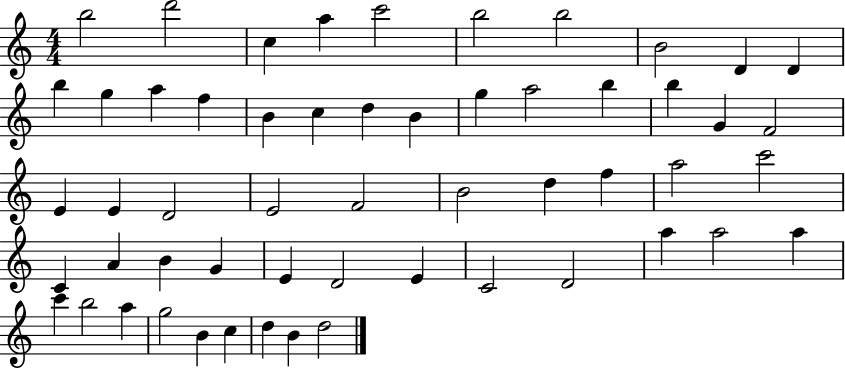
B5/h D6/h C5/q A5/q C6/h B5/h B5/h B4/h D4/q D4/q B5/q G5/q A5/q F5/q B4/q C5/q D5/q B4/q G5/q A5/h B5/q B5/q G4/q F4/h E4/q E4/q D4/h E4/h F4/h B4/h D5/q F5/q A5/h C6/h C4/q A4/q B4/q G4/q E4/q D4/h E4/q C4/h D4/h A5/q A5/h A5/q C6/q B5/h A5/q G5/h B4/q C5/q D5/q B4/q D5/h